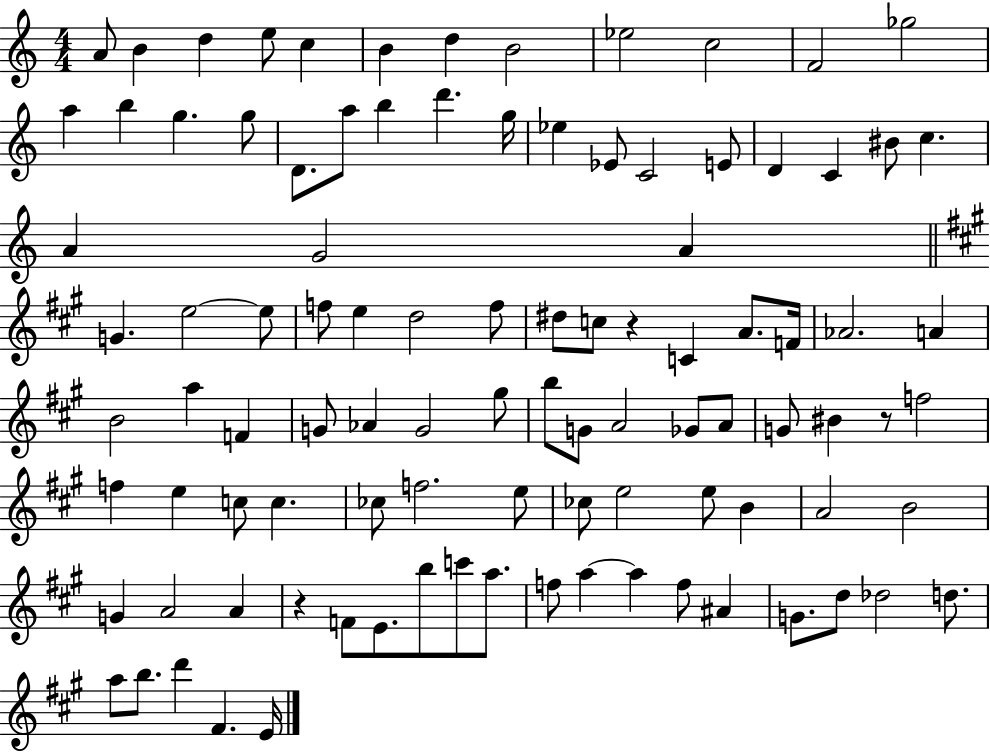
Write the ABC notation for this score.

X:1
T:
M:4/4
L:1/8
K:C
A B2 d2 e c2 | B2 d2 B4 | _e4 c4 | F4 _g4 |
a2 b2 g3 g | D3/2 a b2 d'3 g/2 | _e2 _E C4 =E | D2 C2 ^B c3 |
A2 G4 A2 ||
K:A
=G3 e4- e | =f e2 d4 =f | ^d =c z2 =C2 A3/2 =F/2 | _A6 =A2 |
B4 a2 =F2 | =G _A2 =G4 ^g | b =G A4 _G A | =G ^B2 z =f4 |
=f2 e2 =c =c3 | _c =f6 e | _c e4 e B2 | A4 B4 |
=G2 A4 A2 | z2 =F E3/2 b =c' a3/2 | =f a2- a2 =f ^A2 | =G3/2 d _d4 =d3/2 |
a b3/2 d'2 F3 E/2 |]